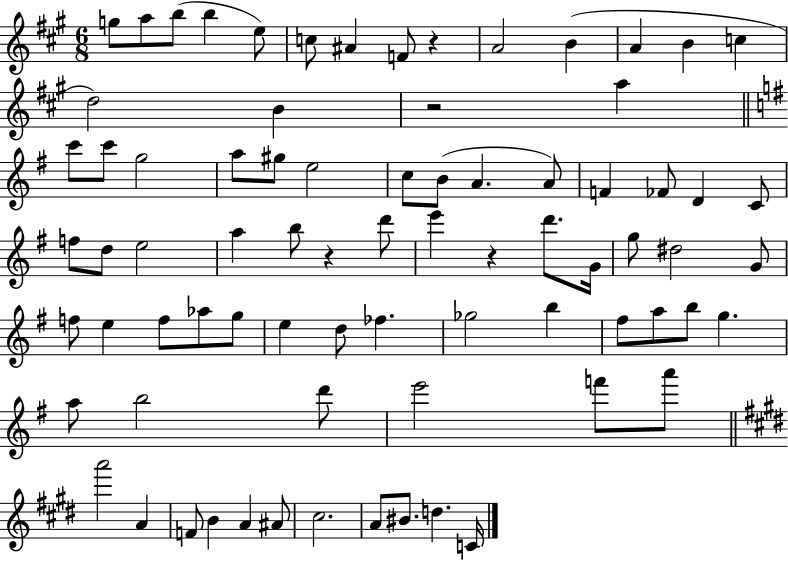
G5/e A5/e B5/e B5/q E5/e C5/e A#4/q F4/e R/q A4/h B4/q A4/q B4/q C5/q D5/h B4/q R/h A5/q C6/e C6/e G5/h A5/e G#5/e E5/h C5/e B4/e A4/q. A4/e F4/q Fb4/e D4/q C4/e F5/e D5/e E5/h A5/q B5/e R/q D6/e E6/q R/q D6/e. G4/s G5/e D#5/h G4/e F5/e E5/q F5/e Ab5/e G5/e E5/q D5/e Fb5/q. Gb5/h B5/q F#5/e A5/e B5/e G5/q. A5/e B5/h D6/e E6/h F6/e A6/e A6/h A4/q F4/e B4/q A4/q A#4/e C#5/h. A4/e B#4/e. D5/q. C4/s